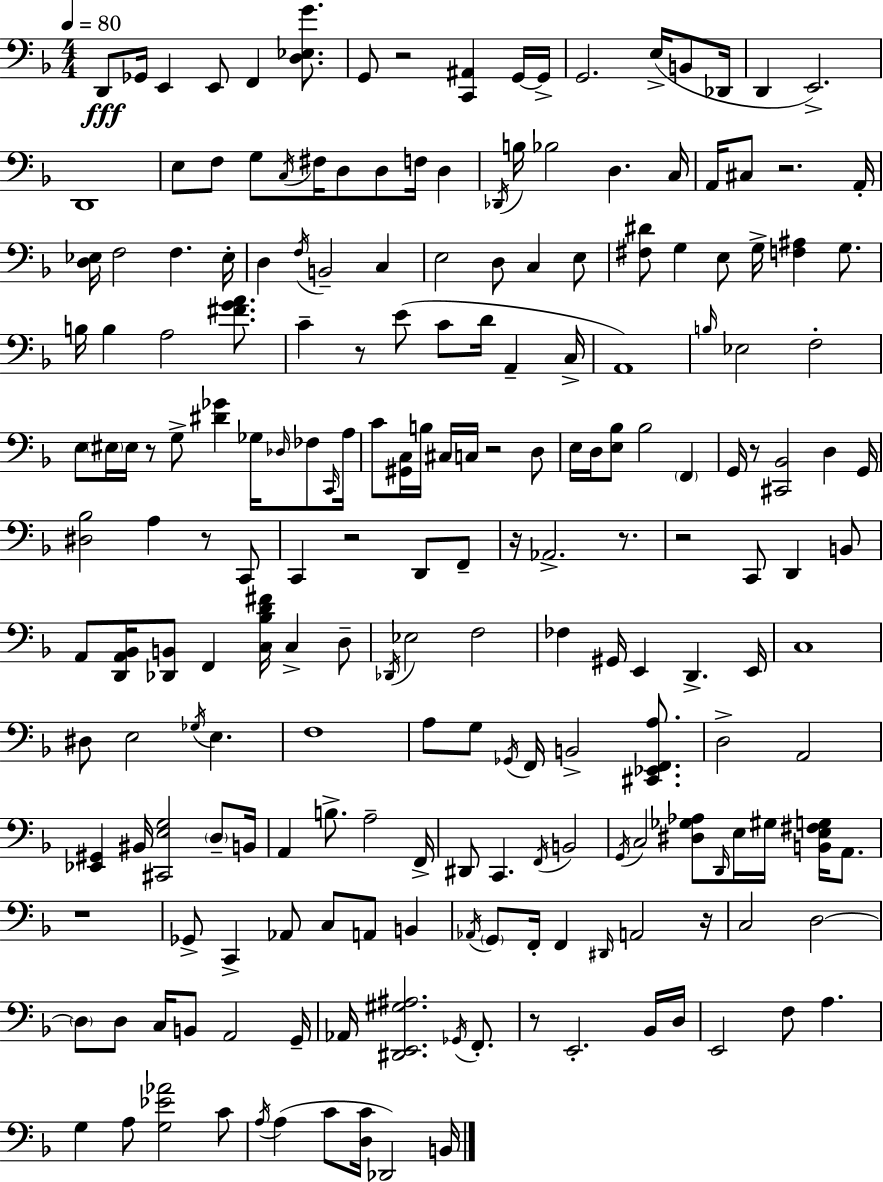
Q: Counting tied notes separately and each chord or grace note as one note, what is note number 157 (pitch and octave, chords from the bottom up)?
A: B2